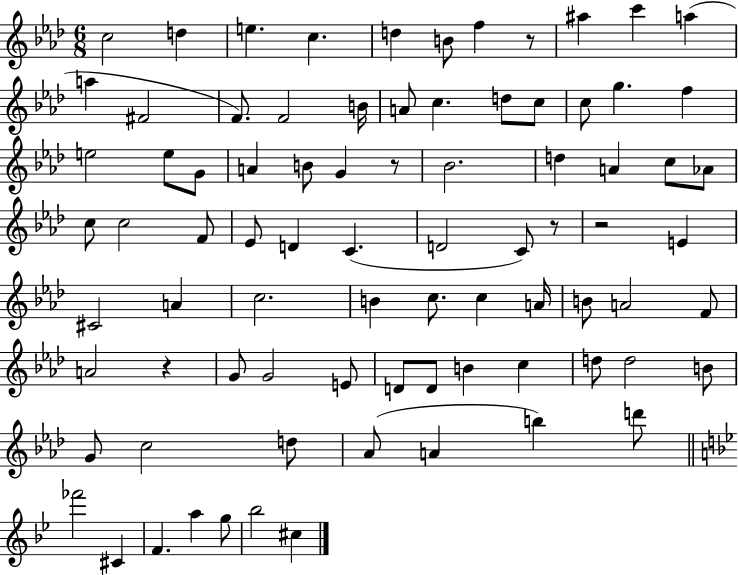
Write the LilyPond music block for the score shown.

{
  \clef treble
  \numericTimeSignature
  \time 6/8
  \key aes \major
  c''2 d''4 | e''4. c''4. | d''4 b'8 f''4 r8 | ais''4 c'''4 a''4( | \break a''4 fis'2 | f'8.) f'2 b'16 | a'8 c''4. d''8 c''8 | c''8 g''4. f''4 | \break e''2 e''8 g'8 | a'4 b'8 g'4 r8 | bes'2. | d''4 a'4 c''8 aes'8 | \break c''8 c''2 f'8 | ees'8 d'4 c'4.( | d'2 c'8) r8 | r2 e'4 | \break cis'2 a'4 | c''2. | b'4 c''8. c''4 a'16 | b'8 a'2 f'8 | \break a'2 r4 | g'8 g'2 e'8 | d'8 d'8 b'4 c''4 | d''8 d''2 b'8 | \break g'8 c''2 d''8 | aes'8( a'4 b''4) d'''8 | \bar "||" \break \key bes \major fes'''2 cis'4 | f'4. a''4 g''8 | bes''2 cis''4 | \bar "|."
}